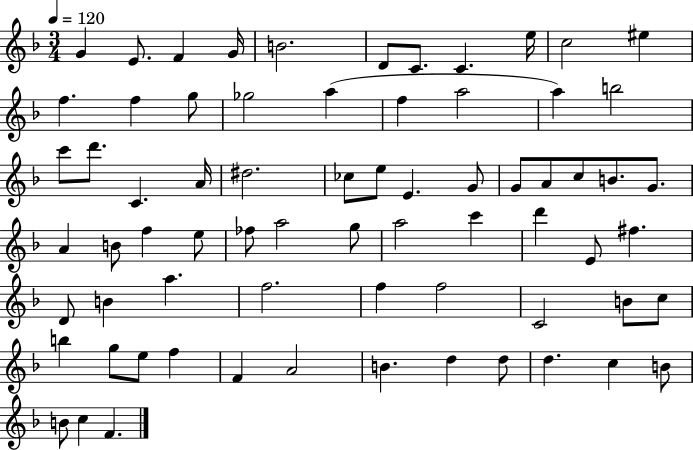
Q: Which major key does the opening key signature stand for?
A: F major